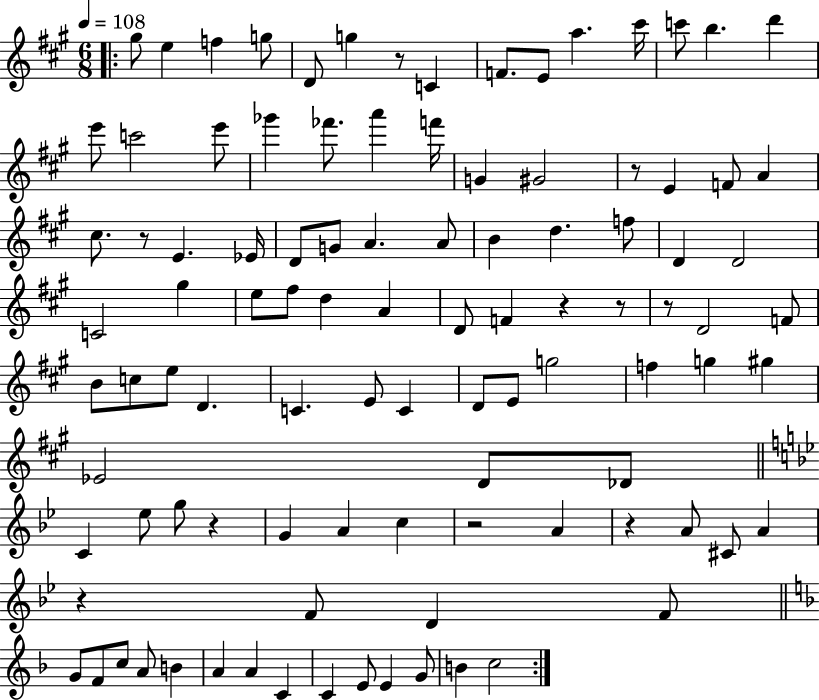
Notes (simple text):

G#5/e E5/q F5/q G5/e D4/e G5/q R/e C4/q F4/e. E4/e A5/q. C#6/s C6/e B5/q. D6/q E6/e C6/h E6/e Gb6/q Fb6/e. A6/q F6/s G4/q G#4/h R/e E4/q F4/e A4/q C#5/e. R/e E4/q. Eb4/s D4/e G4/e A4/q. A4/e B4/q D5/q. F5/e D4/q D4/h C4/h G#5/q E5/e F#5/e D5/q A4/q D4/e F4/q R/q R/e R/e D4/h F4/e B4/e C5/e E5/e D4/q. C4/q. E4/e C4/q D4/e E4/e G5/h F5/q G5/q G#5/q Eb4/h D4/e Db4/e C4/q Eb5/e G5/e R/q G4/q A4/q C5/q R/h A4/q R/q A4/e C#4/e A4/q R/q F4/e D4/q F4/e G4/e F4/e C5/e A4/e B4/q A4/q A4/q C4/q C4/q E4/e E4/q G4/e B4/q C5/h